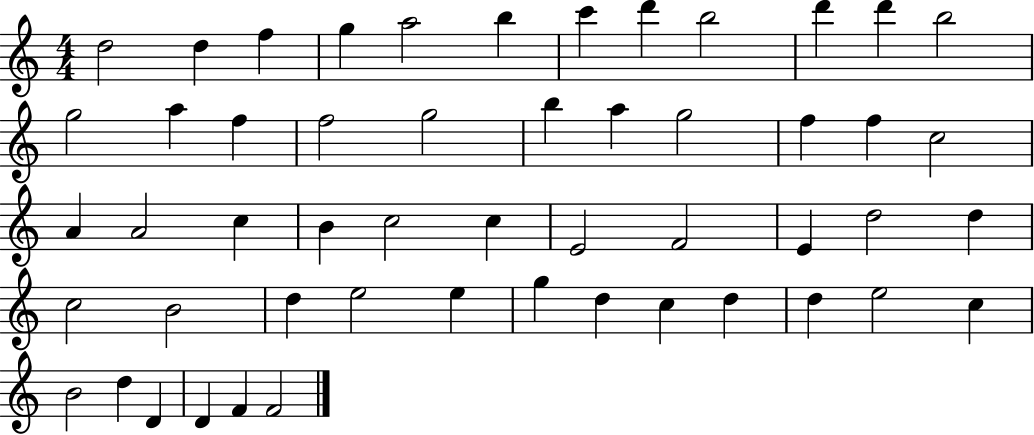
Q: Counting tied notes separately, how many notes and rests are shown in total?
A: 52